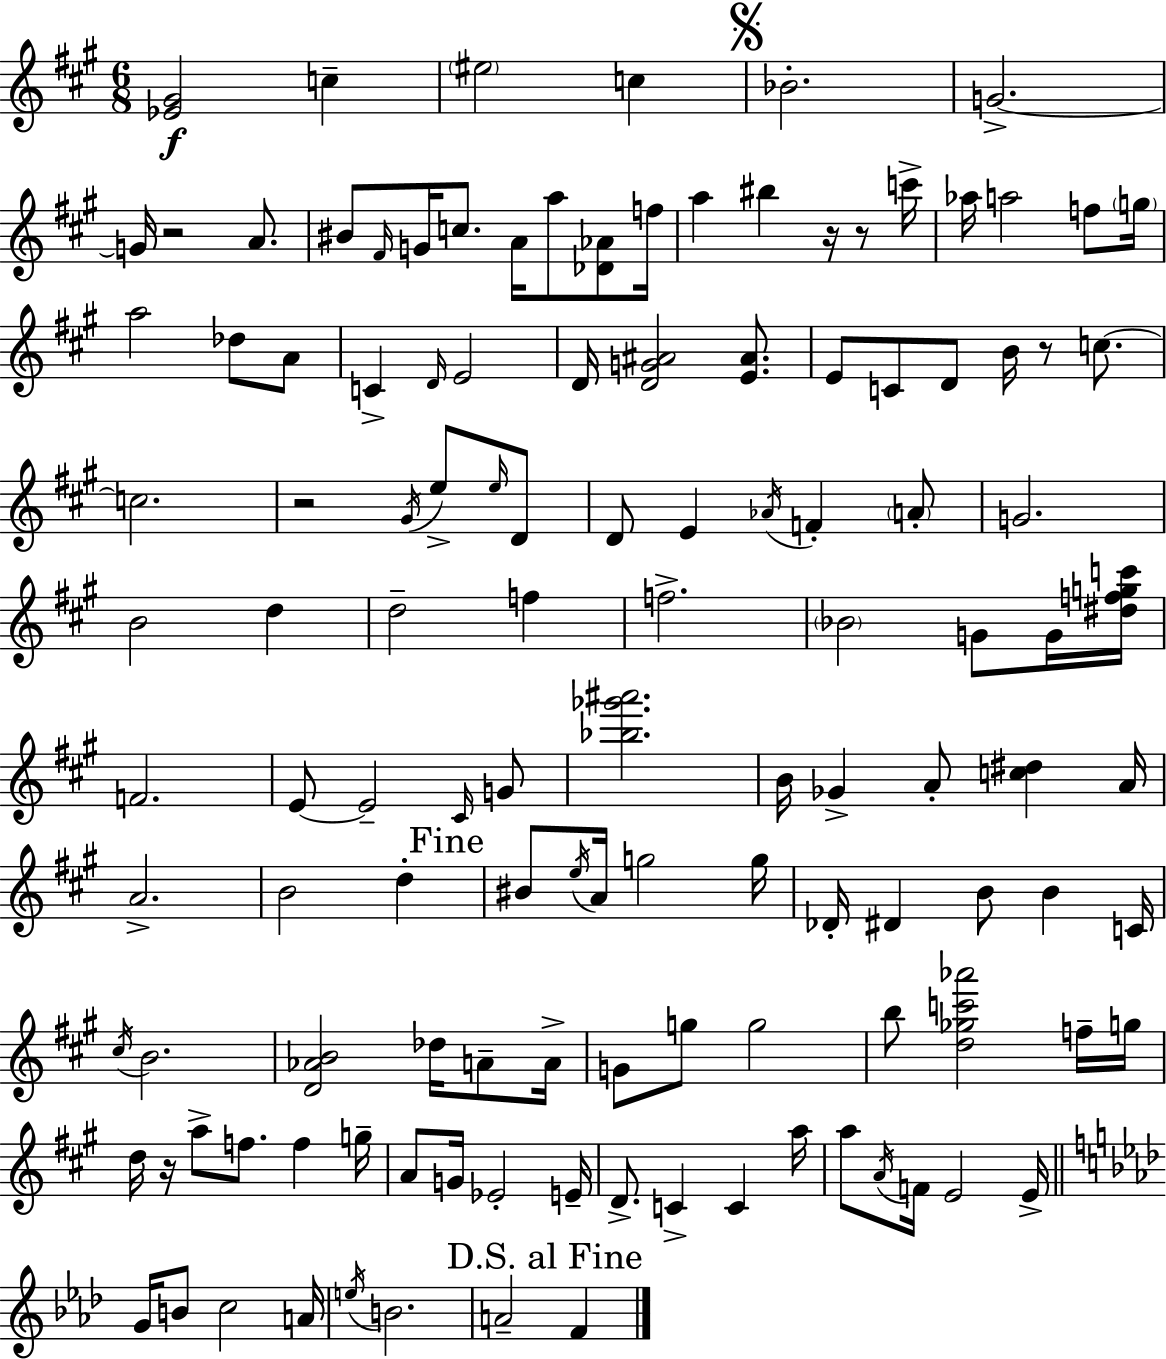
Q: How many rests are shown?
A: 6